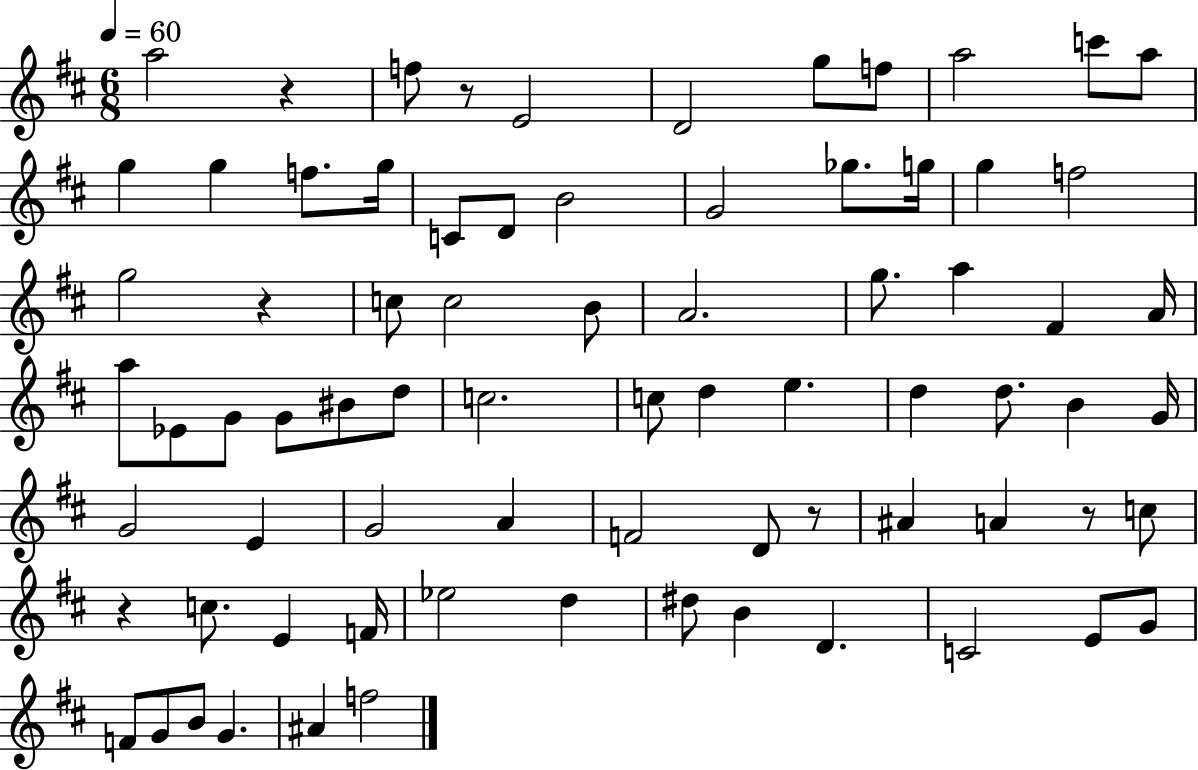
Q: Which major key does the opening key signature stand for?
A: D major